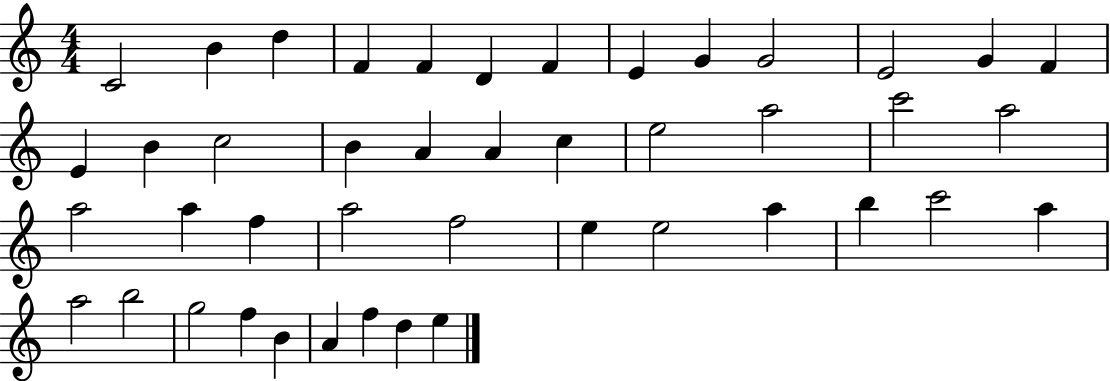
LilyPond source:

{
  \clef treble
  \numericTimeSignature
  \time 4/4
  \key c \major
  c'2 b'4 d''4 | f'4 f'4 d'4 f'4 | e'4 g'4 g'2 | e'2 g'4 f'4 | \break e'4 b'4 c''2 | b'4 a'4 a'4 c''4 | e''2 a''2 | c'''2 a''2 | \break a''2 a''4 f''4 | a''2 f''2 | e''4 e''2 a''4 | b''4 c'''2 a''4 | \break a''2 b''2 | g''2 f''4 b'4 | a'4 f''4 d''4 e''4 | \bar "|."
}